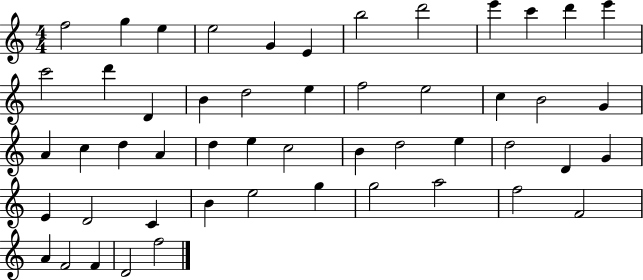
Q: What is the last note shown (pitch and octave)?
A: F5